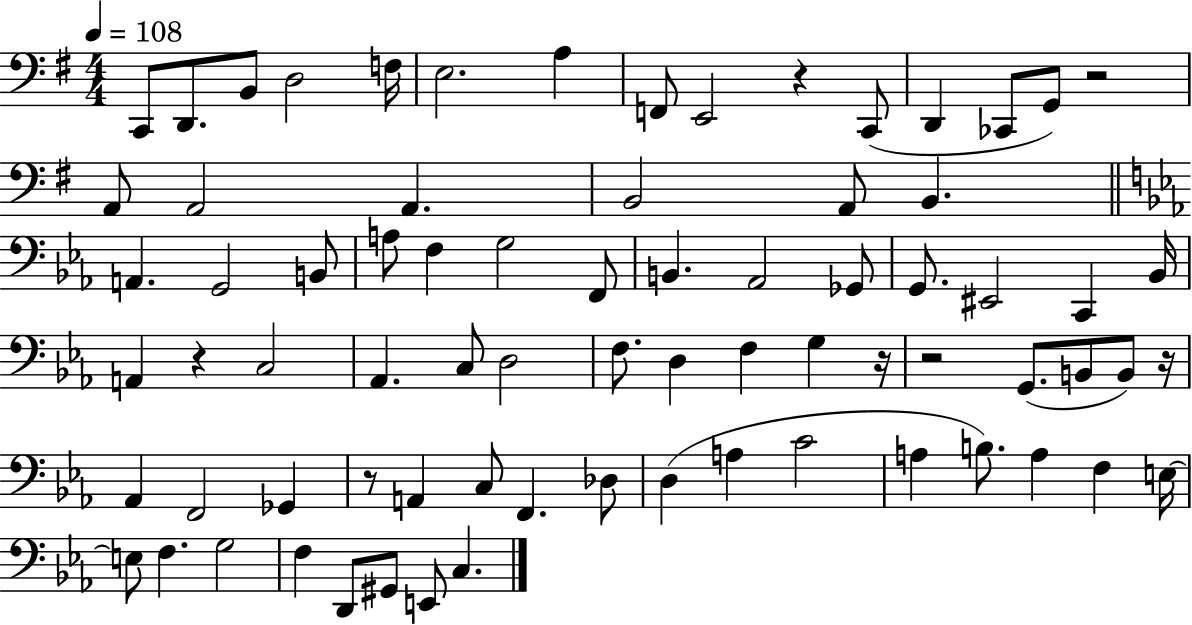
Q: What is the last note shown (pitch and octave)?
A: C3